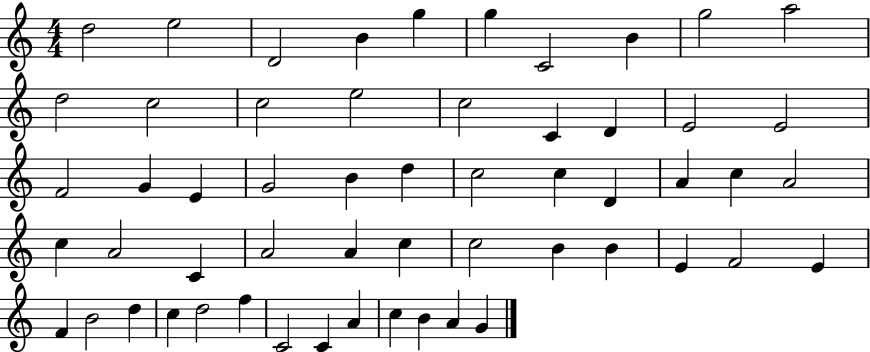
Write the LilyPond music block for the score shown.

{
  \clef treble
  \numericTimeSignature
  \time 4/4
  \key c \major
  d''2 e''2 | d'2 b'4 g''4 | g''4 c'2 b'4 | g''2 a''2 | \break d''2 c''2 | c''2 e''2 | c''2 c'4 d'4 | e'2 e'2 | \break f'2 g'4 e'4 | g'2 b'4 d''4 | c''2 c''4 d'4 | a'4 c''4 a'2 | \break c''4 a'2 c'4 | a'2 a'4 c''4 | c''2 b'4 b'4 | e'4 f'2 e'4 | \break f'4 b'2 d''4 | c''4 d''2 f''4 | c'2 c'4 a'4 | c''4 b'4 a'4 g'4 | \break \bar "|."
}